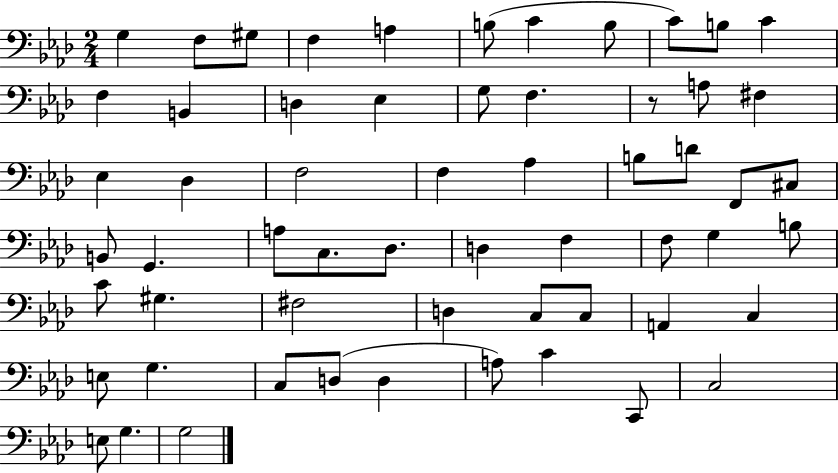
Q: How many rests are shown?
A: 1